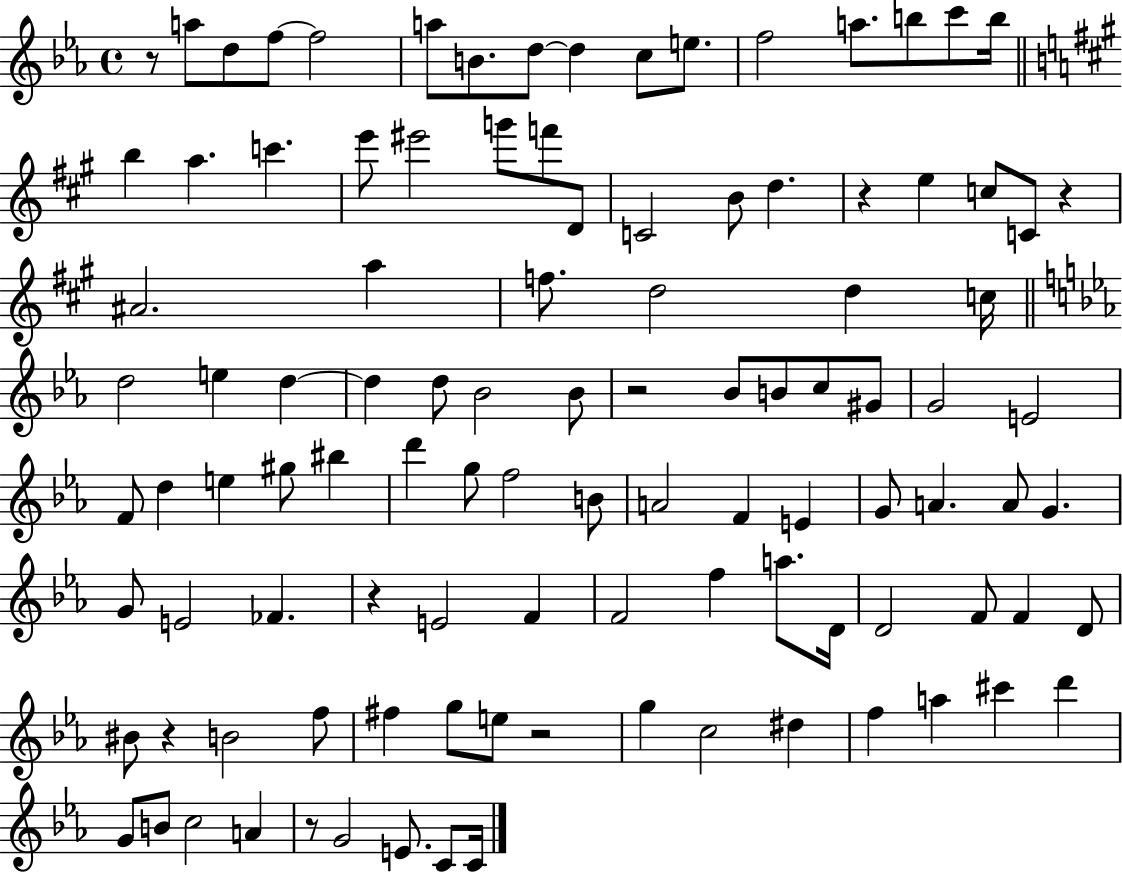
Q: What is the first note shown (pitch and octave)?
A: A5